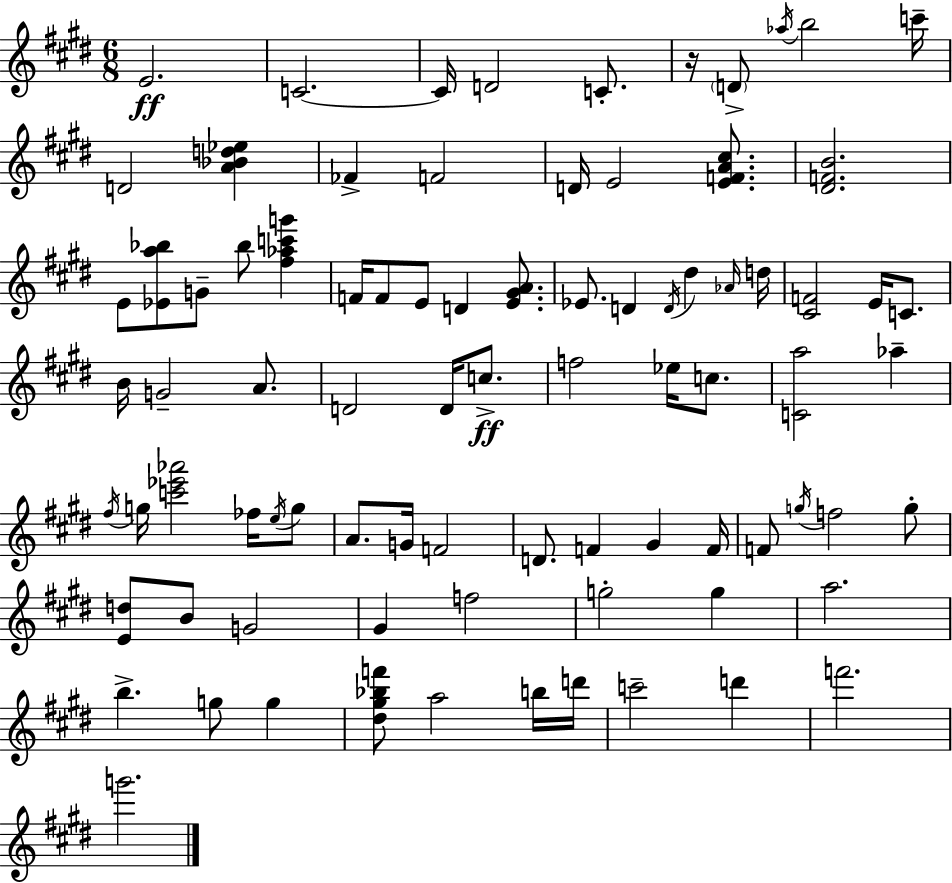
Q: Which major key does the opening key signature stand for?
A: E major